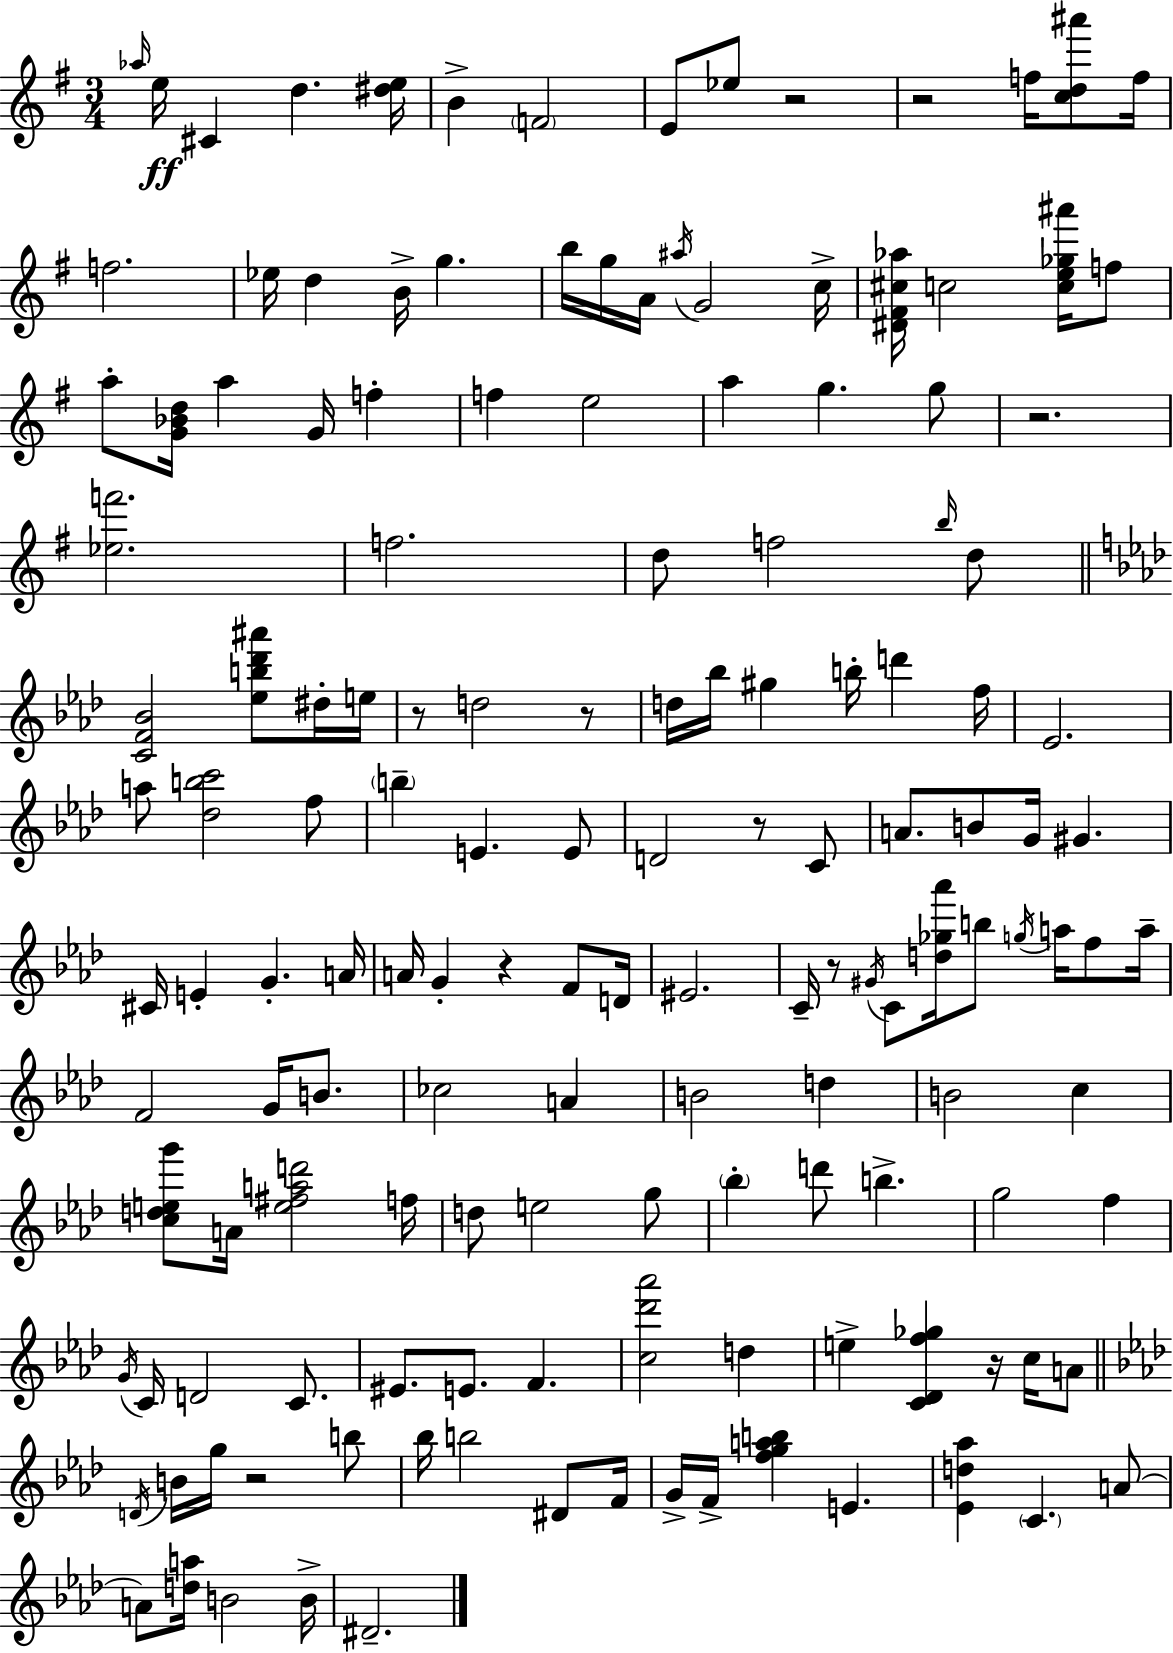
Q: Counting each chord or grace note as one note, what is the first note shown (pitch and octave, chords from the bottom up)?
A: Ab5